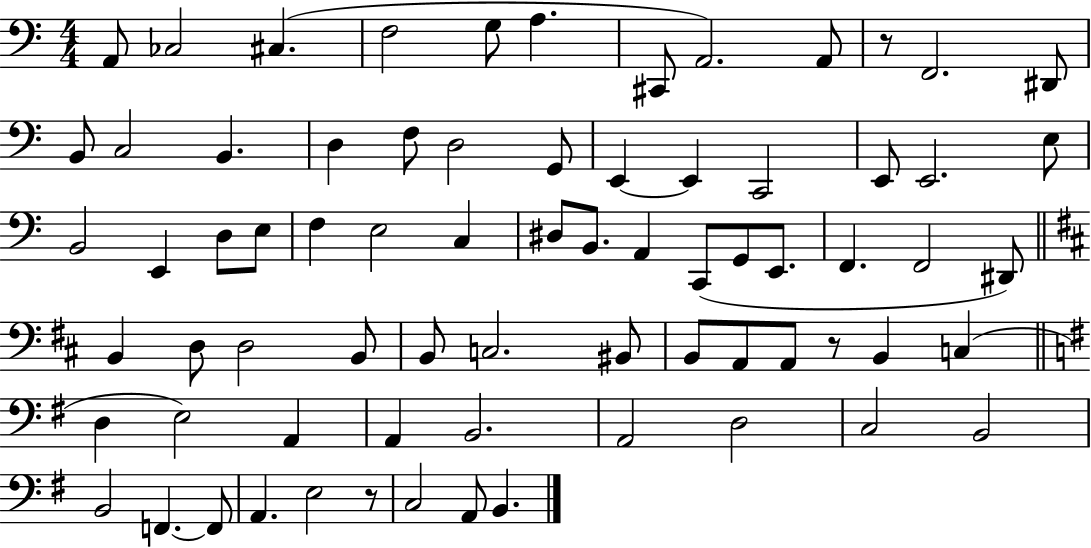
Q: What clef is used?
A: bass